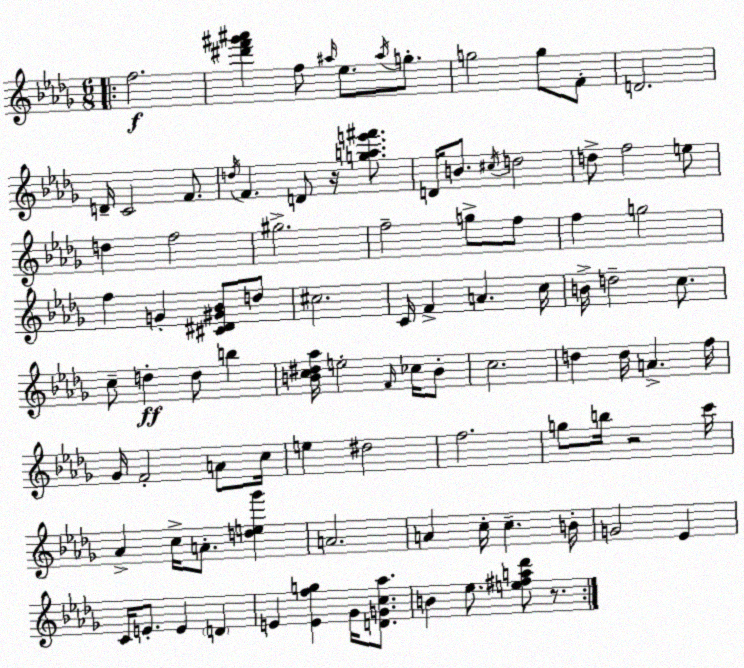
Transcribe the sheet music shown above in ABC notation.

X:1
T:
M:6/8
L:1/8
K:Bbm
|: !f!f6 | [^d'f'^g'^a']2 f {^a/2} e3/2 {/^a/2} .=g3/2 | =g4 =g .F | =D6 |
!tenuto!=D/2 C4 F3/2 | {/=d/2} F3 =D z/2 [=g=a=e'^f']3/2 | =D/2 =B3/2 {/^c/2} =d4 | !accent!=d f4 =e |
=d2 f4 | !accent!^g6 | !tenuto!f4 !accent!=g f | f2 =g4 |
f2 .=G2 [^C^D^GB] =d | ^c6 | C/2 !accent!F2 =A3 c/2 | !accent!=B/2 !tenuto!=d4 c3/2 |
!tenuto!c !ff!.=d2 =d =b2 | [=Bc^da]/2 .=e4 {F/2} _c/2 .=B | c6 | =d2 =d/2 !accent!=A3 f/2 |
G/2 .F4 =A c/2 | =e2 ^d4 | f6 | =g =b/2 z4 c'/2 |
!accent!A2 !accent!c/2 .=A3/2 [=d=eg']2 | =A6 | =A2 .c/2 !tenuto!c3 .=B/2 | =G4 E2 |
C/2 .=E3/2 =E2 =D2 | =E2 [=Ef=g]2 _G/2 [=D=Gca]3/2 | =B2 e3/2 [=e^f=ad'] z3/2 :|